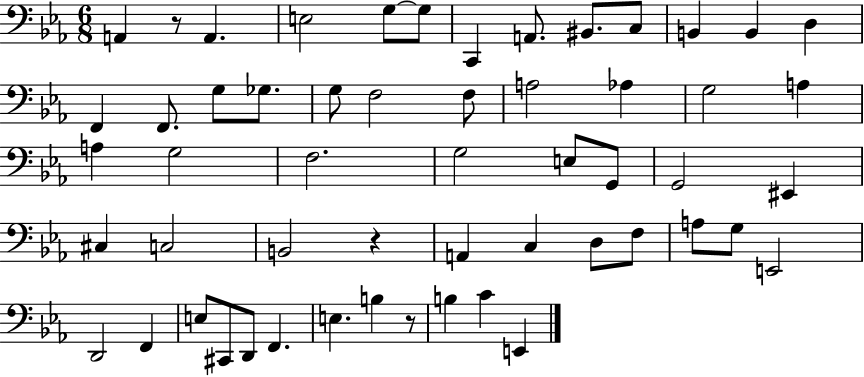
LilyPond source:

{
  \clef bass
  \numericTimeSignature
  \time 6/8
  \key ees \major
  a,4 r8 a,4. | e2 g8~ g8 | c,4 a,8. bis,8. c8 | b,4 b,4 d4 | \break f,4 f,8. g8 ges8. | g8 f2 f8 | a2 aes4 | g2 a4 | \break a4 g2 | f2. | g2 e8 g,8 | g,2 eis,4 | \break cis4 c2 | b,2 r4 | a,4 c4 d8 f8 | a8 g8 e,2 | \break d,2 f,4 | e8 cis,8 d,8 f,4. | e4. b4 r8 | b4 c'4 e,4 | \break \bar "|."
}